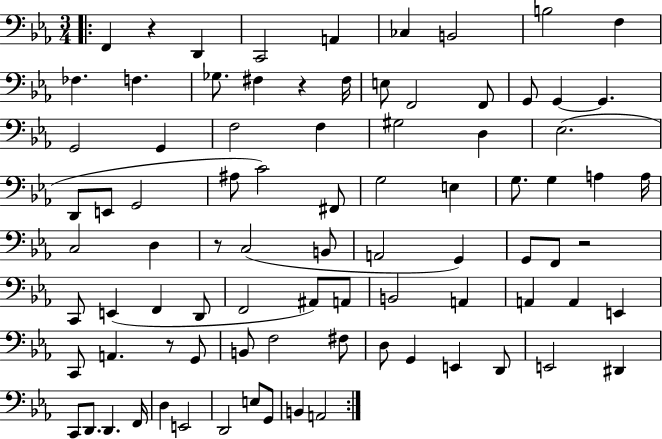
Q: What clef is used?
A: bass